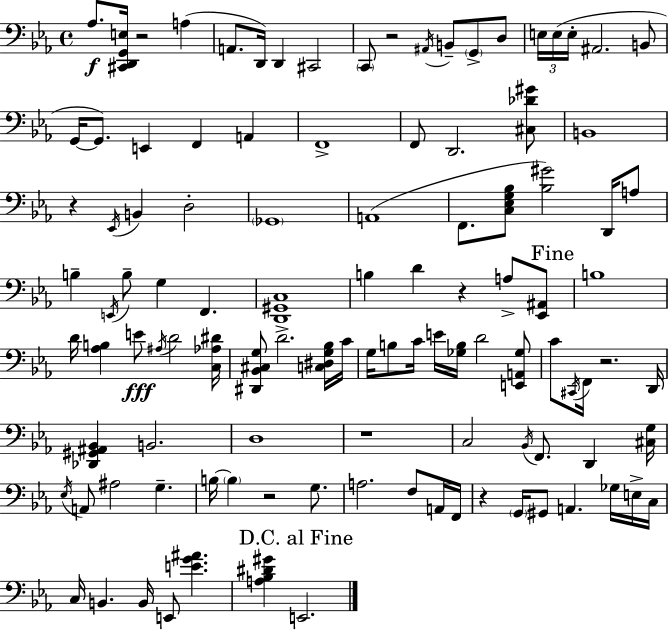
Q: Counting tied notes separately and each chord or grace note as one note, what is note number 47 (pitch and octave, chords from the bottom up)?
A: [Eb2,A#2]